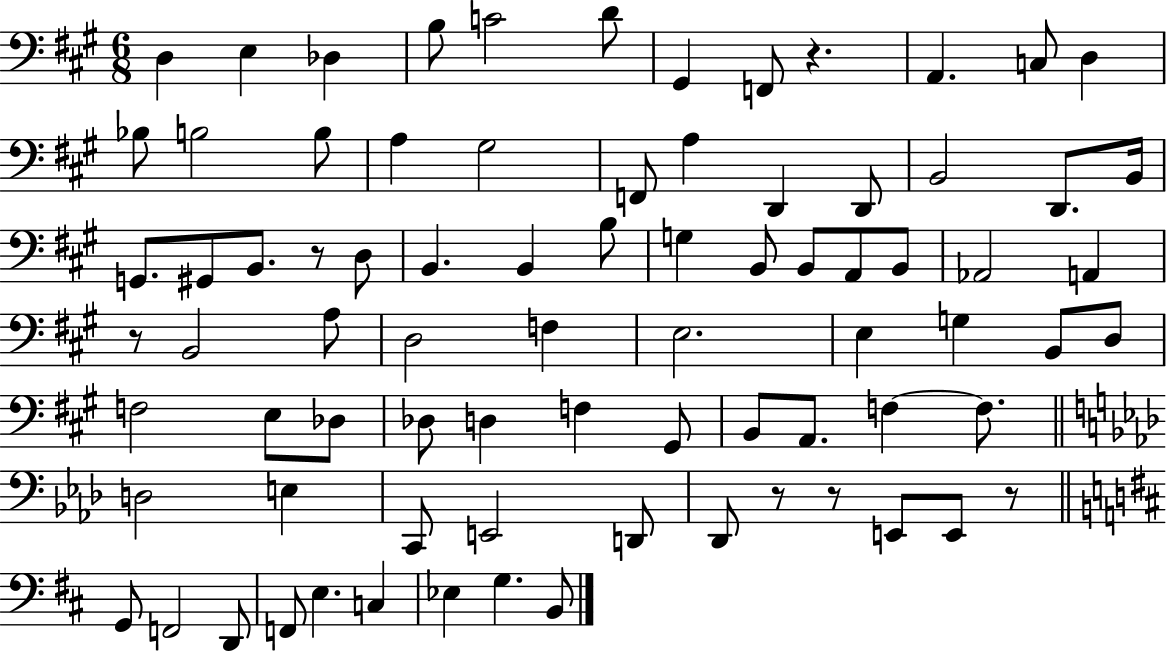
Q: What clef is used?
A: bass